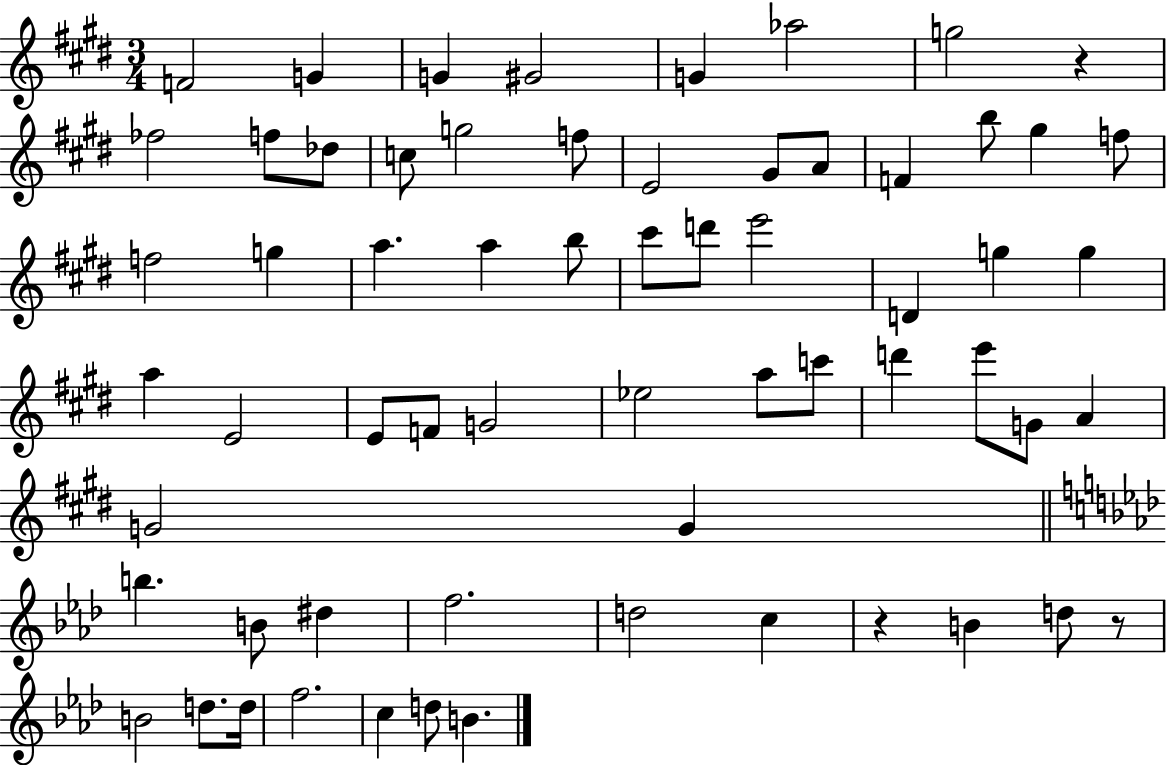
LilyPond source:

{
  \clef treble
  \numericTimeSignature
  \time 3/4
  \key e \major
  f'2 g'4 | g'4 gis'2 | g'4 aes''2 | g''2 r4 | \break fes''2 f''8 des''8 | c''8 g''2 f''8 | e'2 gis'8 a'8 | f'4 b''8 gis''4 f''8 | \break f''2 g''4 | a''4. a''4 b''8 | cis'''8 d'''8 e'''2 | d'4 g''4 g''4 | \break a''4 e'2 | e'8 f'8 g'2 | ees''2 a''8 c'''8 | d'''4 e'''8 g'8 a'4 | \break g'2 g'4 | \bar "||" \break \key f \minor b''4. b'8 dis''4 | f''2. | d''2 c''4 | r4 b'4 d''8 r8 | \break b'2 d''8. d''16 | f''2. | c''4 d''8 b'4. | \bar "|."
}